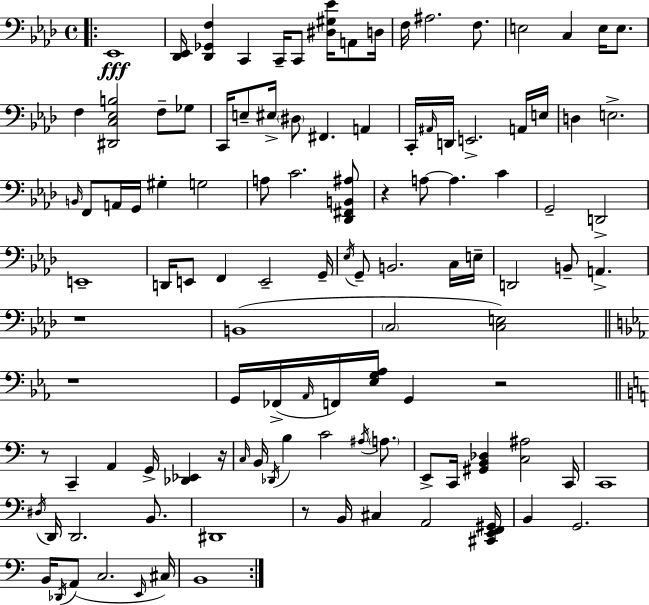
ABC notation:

X:1
T:
M:C
L:1/8
K:Fm clef=bass
|: !fff!E,,8 | [D,,E,,]/2 [D,,_G,,F,]2 C,,2 !tenuto!C,,/2 C,, [^D,^G,E]/2 =A,, =D,/2 | F,/2 ^A,6 F,3/2 | =E,4 C,2 =E,/2 =E,3/2 |
F,2 [^D,,C,E,=B,]4 !tenuto!F, _G, | C,,/2 !tenuto!=E, !accent!^E,/2 ^D, ^F,,3 =A,,2 | .C,,/2 {^A,,/2} =D,,/2 !accent!=E,,6 =A,,/2 =E,/2 | =D,2 !accent!=E,6 |
{=B,,/2} F,, =A,,/2 G,,/2 .^G,2 =G,4 | =A, C6 [D,,^F,,=B,,^A,] | z2 =A,- =A,3 C2 | !tenuto!G,,4 !accent!=D,,4 |
!tenuto!=E,,8 | =D,,/2 =E,, F,,2 !tenuto!=E,,4 !tenuto!G,,/2 | {/E,/2} !tenuto!G,, =B,,6 C,/2 !tenuto!=E,/2 | =D,,4 !tenuto!=B,, !accent!=A,,3 |
z8 | (=B,,8 | C,4 [C,=E,]4) ||
K:Eb clef=bass
z8 | G,,/2 (!accent!_F,,/2 {A,,/2} =F,,/2) [E,G,A,]/2 G,,2 z4 ||
K:C clef=bass
z !tenuto!C,,2 A,,2 !accent!G,,/2 [_D,,_E,,]2 z/2 | {C,/2} B,,/2 {/_D,,/2} B,2 C4 {/^A,/2} =A,3/2 | !accent!E,, C,,/2 [^G,,B,,_D,]2 [C,^A,]4 C,,/2 | C,,8 |
{/^D,/2} =D,,/2 =D,,6 B,,3/2 | ^D,,8 | z B,,/2 ^C,2 A,,4 [^C,,E,,F,,^G,,]/2 | B,,2 G,,6 |
B,,/2 {/_D,,/2} (A,, C,6 {E,,/2} ^C,/2) | B,,8 :|